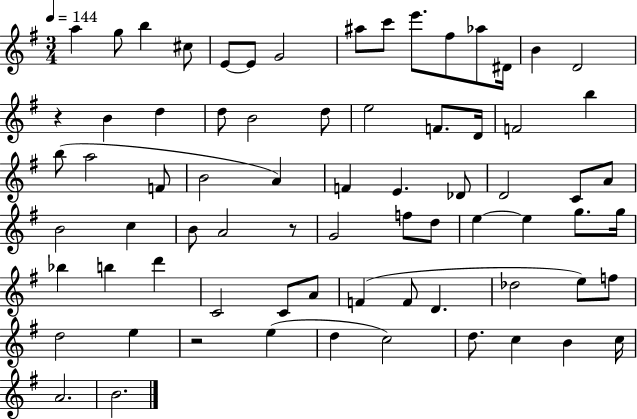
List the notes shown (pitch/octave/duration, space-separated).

A5/q G5/e B5/q C#5/e E4/e E4/e G4/h A#5/e C6/e E6/e. F#5/e Ab5/e D#4/s B4/q D4/h R/q B4/q D5/q D5/e B4/h D5/e E5/h F4/e. D4/s F4/h B5/q B5/e A5/h F4/e B4/h A4/q F4/q E4/q. Db4/e D4/h C4/e A4/e B4/h C5/q B4/e A4/h R/e G4/h F5/e D5/e E5/q E5/q G5/e. G5/s Bb5/q B5/q D6/q C4/h C4/e A4/e F4/q F4/e D4/q. Db5/h E5/e F5/e D5/h E5/q R/h E5/q D5/q C5/h D5/e. C5/q B4/q C5/s A4/h. B4/h.